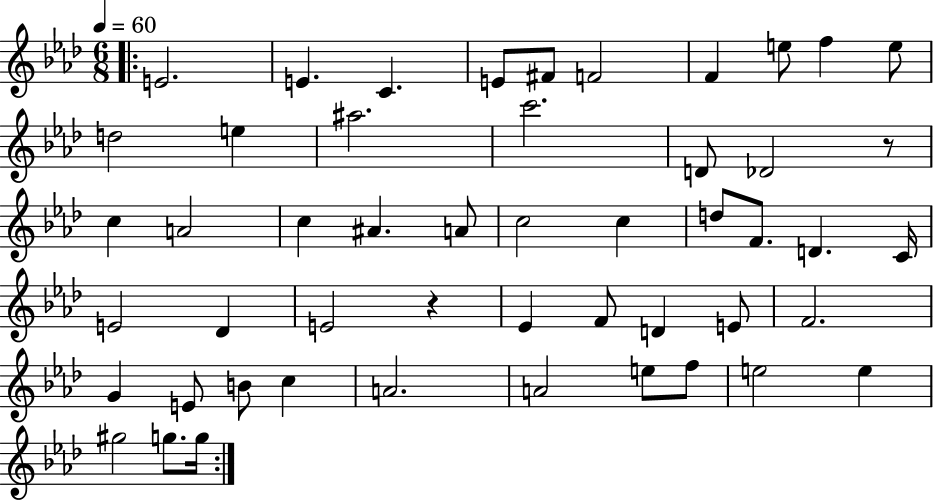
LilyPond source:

{
  \clef treble
  \numericTimeSignature
  \time 6/8
  \key aes \major
  \tempo 4 = 60
  \repeat volta 2 { \bar ".|:" e'2. | e'4. c'4. | e'8 fis'8 f'2 | f'4 e''8 f''4 e''8 | \break d''2 e''4 | ais''2. | c'''2. | d'8 des'2 r8 | \break c''4 a'2 | c''4 ais'4. a'8 | c''2 c''4 | d''8 f'8. d'4. c'16 | \break e'2 des'4 | e'2 r4 | ees'4 f'8 d'4 e'8 | f'2. | \break g'4 e'8 b'8 c''4 | a'2. | a'2 e''8 f''8 | e''2 e''4 | \break gis''2 g''8. g''16 | }
}